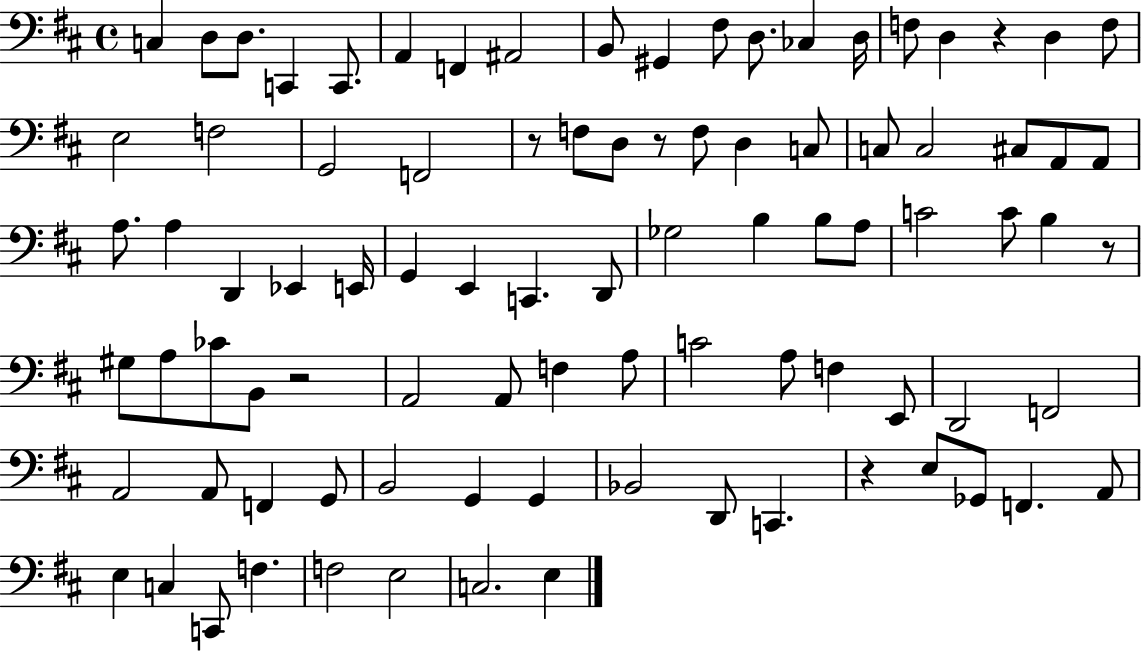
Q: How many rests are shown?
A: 6